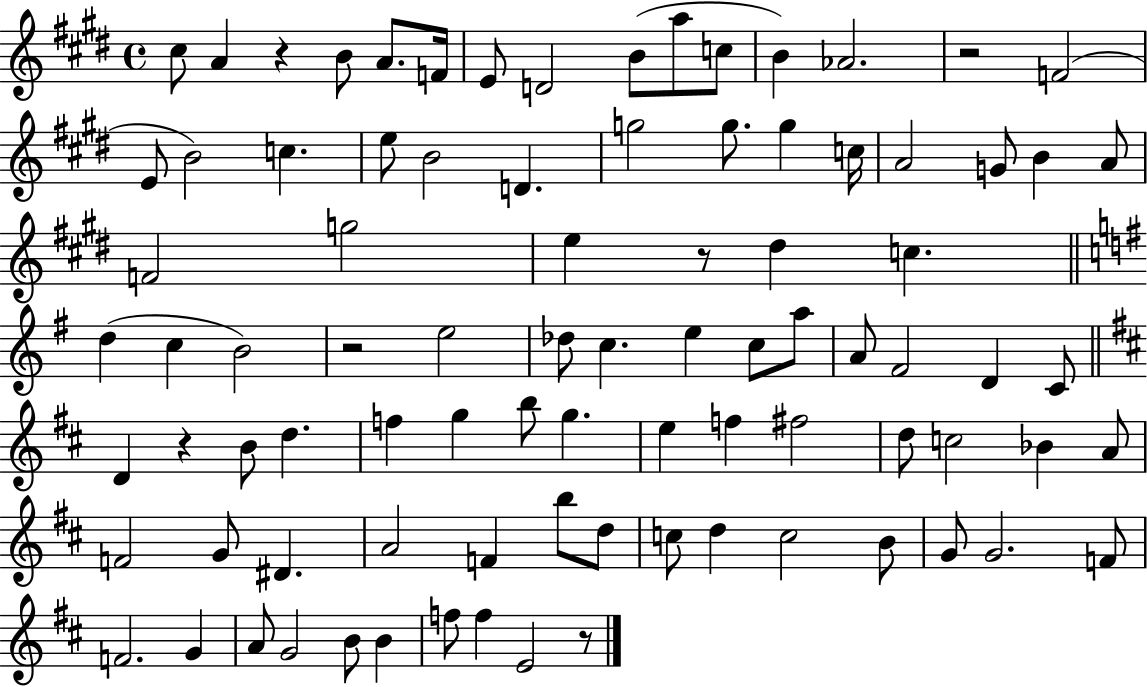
X:1
T:
M:C
L:1/8
K:E
c A2 z2 B A3/2 =F/2 | E =D4 (B a =c | B2) _A6 | z4 (=F4 |
E B4) =c3 | e B4 =D3 | =g4 =g3/2 =g2 =c/2 | A4 =G B2 A |
=F4 =g4 | e2 z d2 =c3 ||
K:G
(d2 c2 B4) | z4 e4 | _d c3 e2 c a | A F4 D2 C ||
K:D
D2 z2 B d3 | =f2 g2 b g3 | e2 =f2 ^f4 | d =c4 _B2 A |
=F4 G ^D3 | A4 =F2 b d | =c d2 =c4 B | G G6 =F |
=F6 G2 | A G4 B B2 | =f =f2 E4 z |]